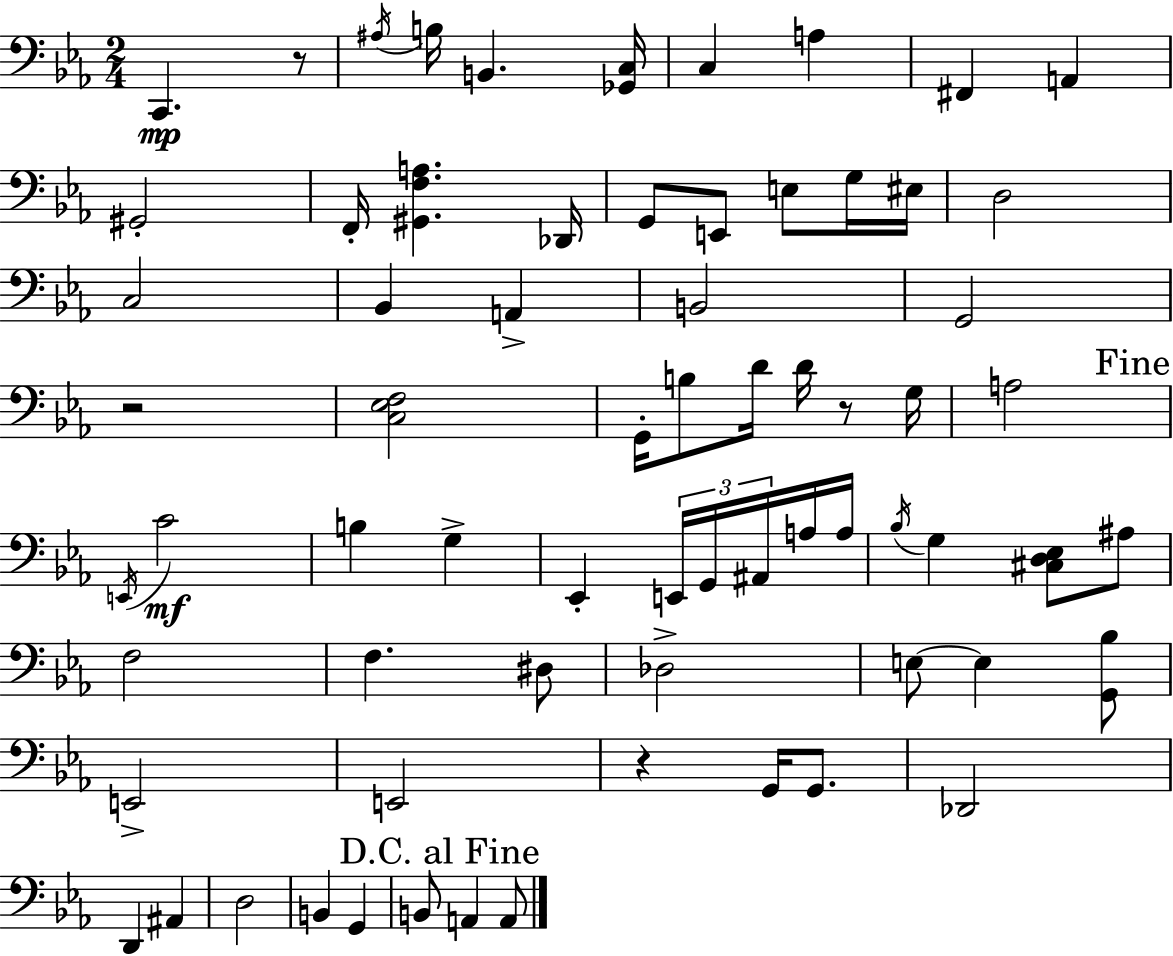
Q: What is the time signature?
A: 2/4